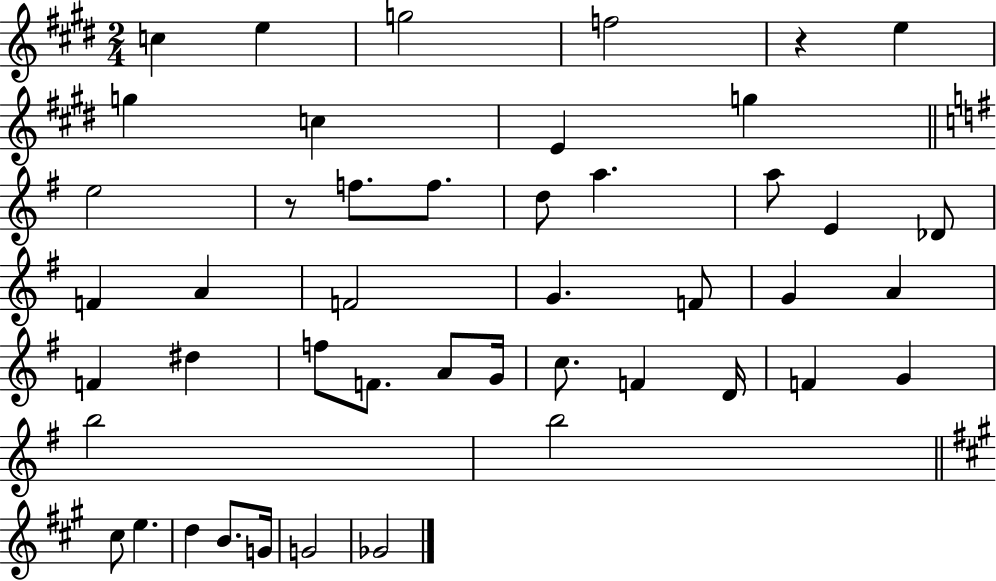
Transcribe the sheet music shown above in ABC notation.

X:1
T:
M:2/4
L:1/8
K:E
=c2 e2 | =g4 | =f4 | z2 e2 |
=g2 =c2 | E2 =g2 ||
K:G
e4 | z =f3/2 =f3/2 | d a3 | a E2 _D |
=F2 A2 | =F4 | G3 =F | G2 A2 |
=F2 ^d2 | =f =F3/2 A G/2 | c3/2 =F2 D/2 | =F2 G2 |
b4 | b4 ||
K:A
c e3 | d2 B3/2 =G/2 | =G4 | _G4 |]